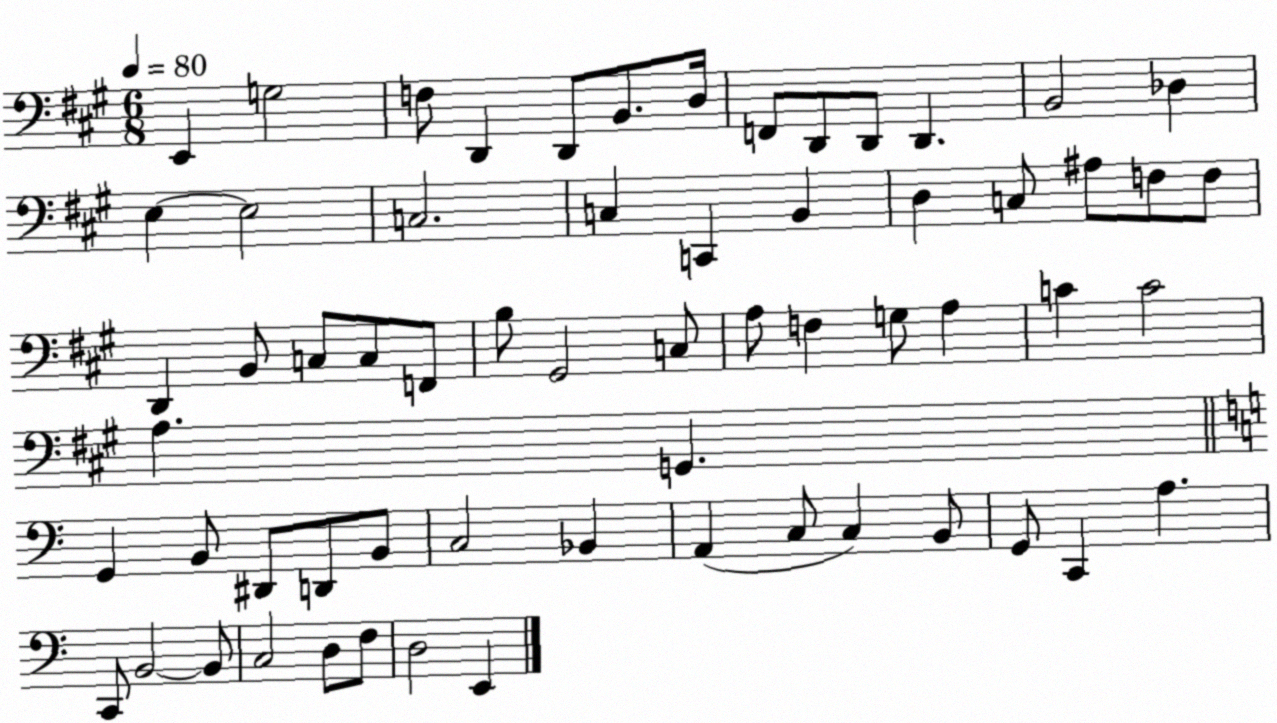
X:1
T:
M:6/8
L:1/8
Q:1/4=80
K:A clef=bass
E,,2 =G,4 | =F, D,,2 D,, B,,3/2 D,/2 | =F,, D,, D,, D,,3 | B,,4 _D,2 |
E,2- E,4 | =C,6 | =C,2 =C,,2 B,,2 | D,2 =C, ^A, =F, =F, |
D,,2 B,, =C, =C, =F,, | B, G,,4 =C, | A, =F,2 =G, A,2 | =C2 =C4 |
A,3 =G,,3 ||
K:C clef=bass
G,,2 B,, ^D,, =D,, B,, | C,4 _B,,2 | (A,,2 C, C,2) B,, | G,, C,,2 A,3 |
C,, B,,4- B,, | C,4 D, F, | D,4 E,,2 |]